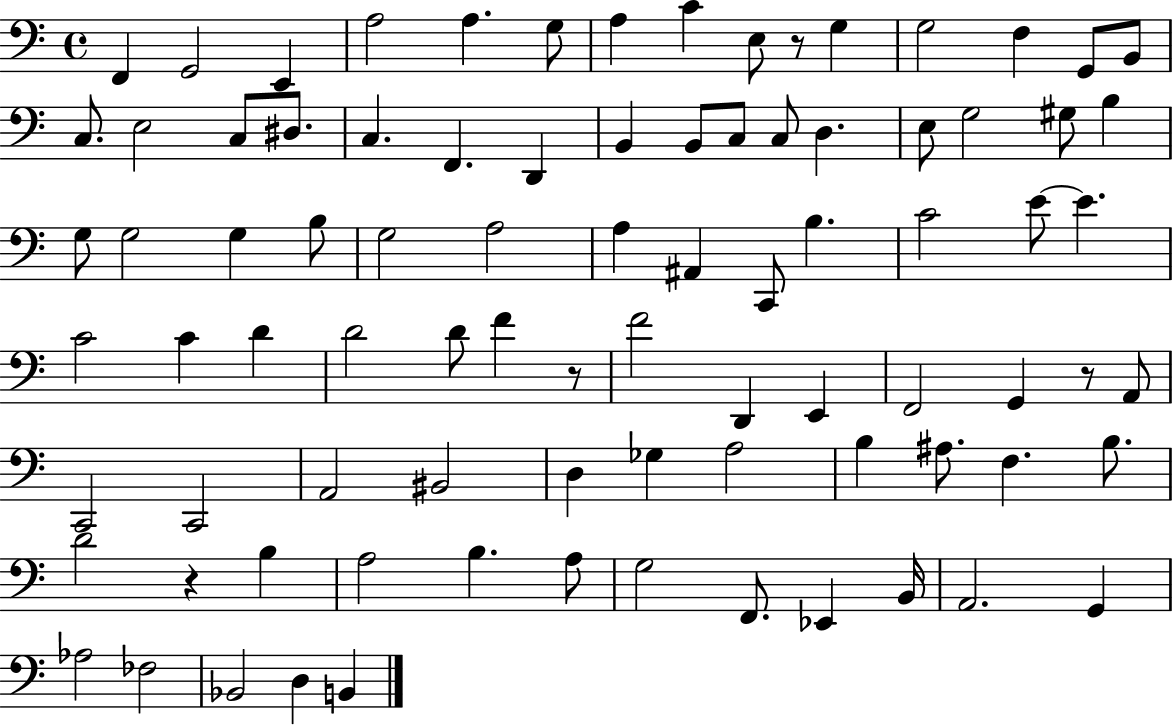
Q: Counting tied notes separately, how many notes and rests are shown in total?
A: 86